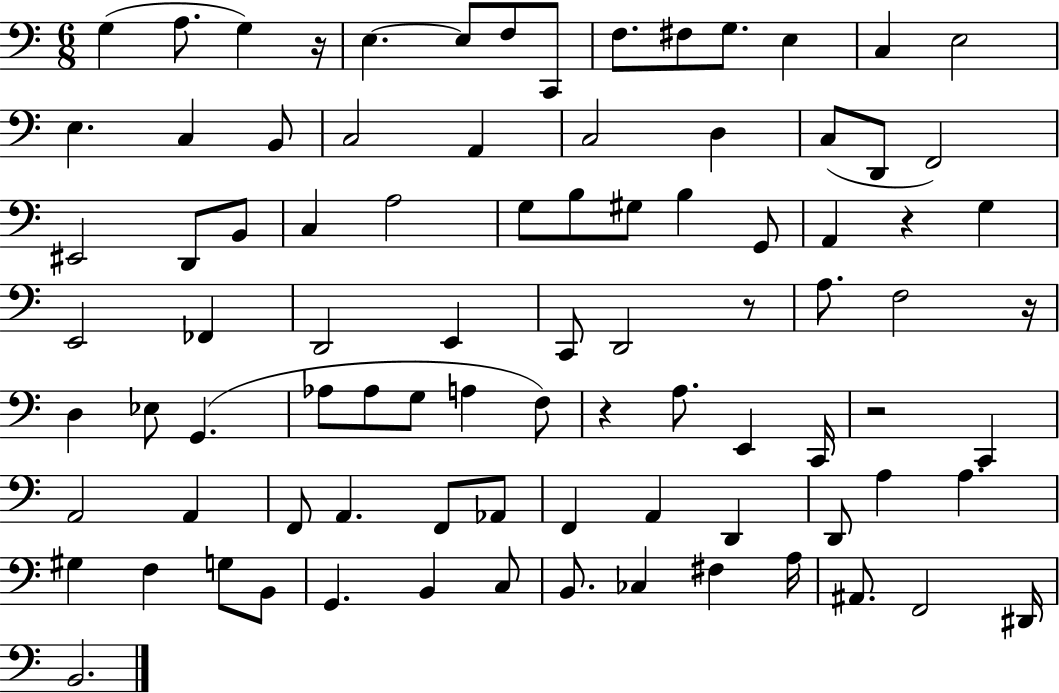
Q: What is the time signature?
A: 6/8